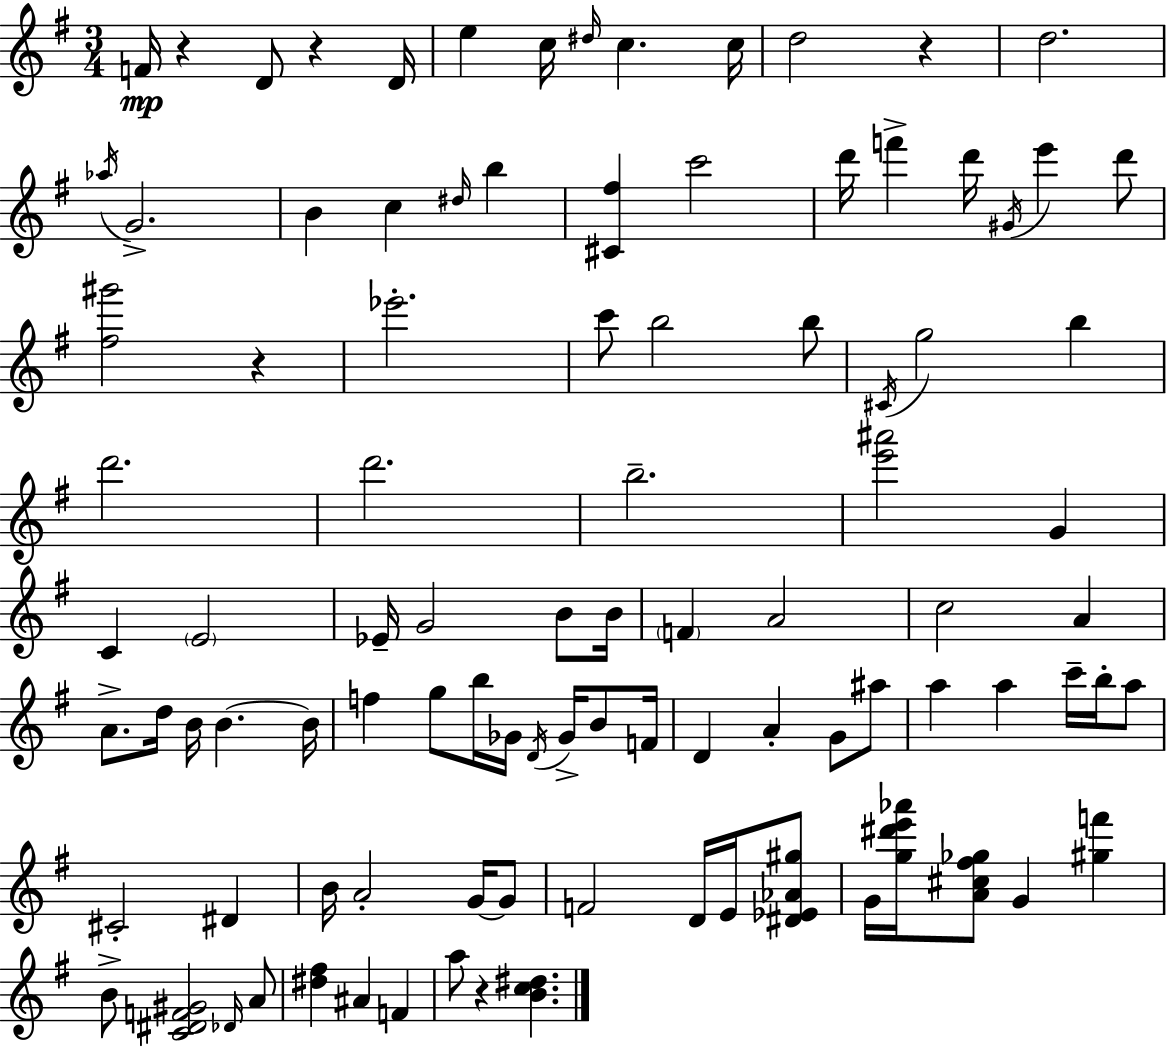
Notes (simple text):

F4/s R/q D4/e R/q D4/s E5/q C5/s {D#5/s} C5/q. C5/s D5/h R/q D5/h. {Ab5/s} G4/h. B4/q C5/q {D#5/s} B5/q [C#4,F#5]/q C6/h D6/s F6/q D6/s {G#4/s} E6/q D6/e [F#5,G#6]/h R/q Eb6/h. C6/e B5/h B5/e {C#4/s} G5/h B5/q D6/h. D6/h. B5/h. [E6,A#6]/h G4/q C4/q E4/h Eb4/s G4/h B4/e B4/s F4/q A4/h C5/h A4/q A4/e. D5/s B4/s B4/q. B4/s F5/q G5/e B5/s Gb4/s {D4/s} Gb4/s B4/e F4/s D4/q A4/q G4/e A#5/e A5/q A5/q C6/s B5/s A5/e C#4/h D#4/q B4/s A4/h G4/s G4/e F4/h D4/s E4/s [D#4,Eb4,Ab4,G#5]/e G4/s [G5,D#6,E6,Ab6]/s [A4,C#5,F#5,Gb5]/e G4/q [G#5,F6]/q B4/e [C4,D#4,F4,G#4]/h {Db4/s} A4/e [D#5,F#5]/q A#4/q F4/q A5/e R/q [B4,C5,D#5]/q.